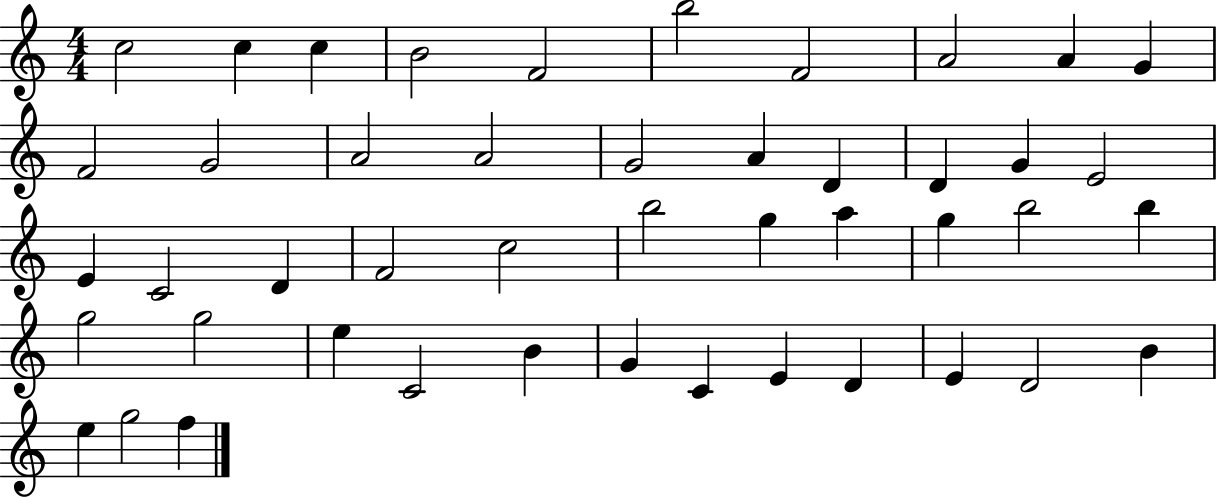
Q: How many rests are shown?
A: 0